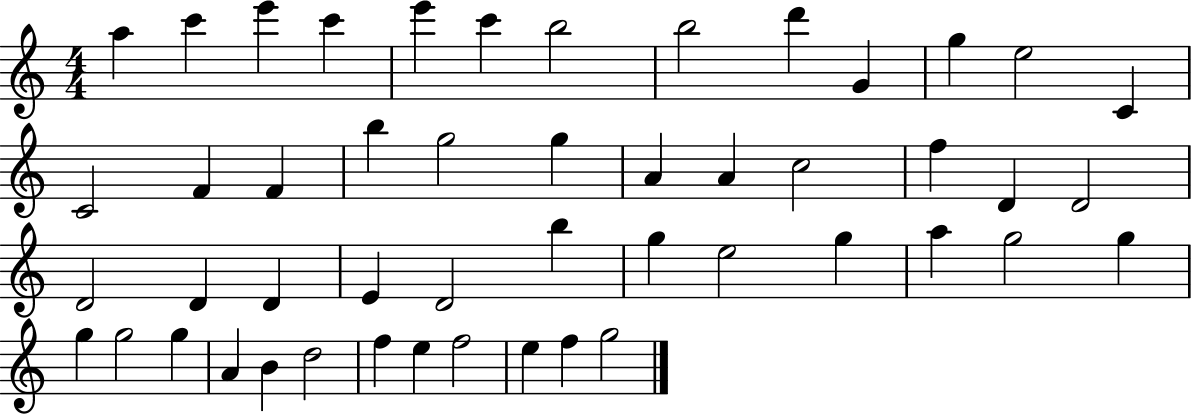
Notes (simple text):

A5/q C6/q E6/q C6/q E6/q C6/q B5/h B5/h D6/q G4/q G5/q E5/h C4/q C4/h F4/q F4/q B5/q G5/h G5/q A4/q A4/q C5/h F5/q D4/q D4/h D4/h D4/q D4/q E4/q D4/h B5/q G5/q E5/h G5/q A5/q G5/h G5/q G5/q G5/h G5/q A4/q B4/q D5/h F5/q E5/q F5/h E5/q F5/q G5/h